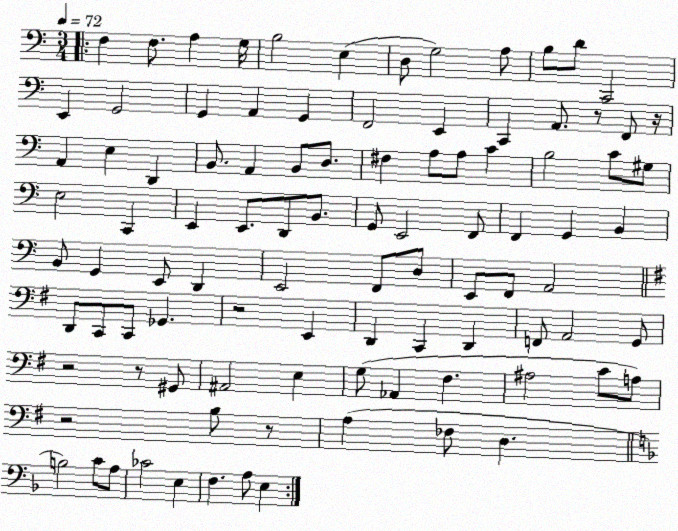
X:1
T:
M:3/4
L:1/8
Q:1/4=72
K:C clef=bass
|: F,2 F,3/2 A,2 G,/2 | B,4 (E,2 | D, G,4) A, | B, D C,,4 |
E,,2 G,,4 | G,,2 A,,2 G,,2 | F,,4 E,,2 | C,,2 A,,3/2 z F,, z/2 |
A,,2 E,2 D,,2 | B,,3/2 A,,2 B,, D,3/2 | ^F,2 A, A, C2 | B,4 C ^G, |
E,4 C,,2 | E,,2 E,,3/2 D,, B,,3/2 | G,, E,,4 F,, | F,,2 G,,2 B,,2 |
B,, G,,2 E,, D,,2 | E,,4 F,, D, | E,, F,, A,,4 ||
K:G clef=bass
D,, C,, C,, _G,,3 | z4 E,,2 | D,,2 C,,2 D,,2 | =F,, A,,4 G,, |
z4 z ^G,, | ^A,,4 E,2 | (G, _A,,2 F,3 | ^A,4 C =A,) |
z4 B, z | (A,2 _F, D,3 ||
K:F clef=bass
=B,4) C A, | _C4 E,2 | F,3 A, E,2 :|